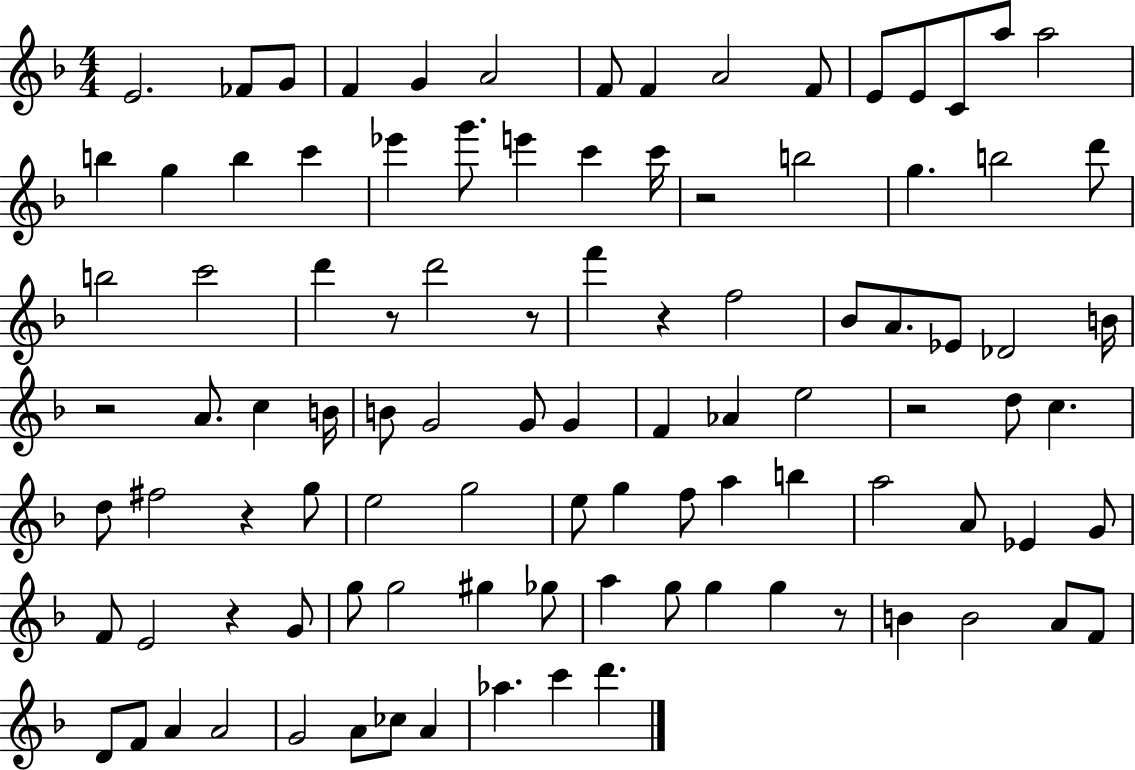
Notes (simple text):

E4/h. Fb4/e G4/e F4/q G4/q A4/h F4/e F4/q A4/h F4/e E4/e E4/e C4/e A5/e A5/h B5/q G5/q B5/q C6/q Eb6/q G6/e. E6/q C6/q C6/s R/h B5/h G5/q. B5/h D6/e B5/h C6/h D6/q R/e D6/h R/e F6/q R/q F5/h Bb4/e A4/e. Eb4/e Db4/h B4/s R/h A4/e. C5/q B4/s B4/e G4/h G4/e G4/q F4/q Ab4/q E5/h R/h D5/e C5/q. D5/e F#5/h R/q G5/e E5/h G5/h E5/e G5/q F5/e A5/q B5/q A5/h A4/e Eb4/q G4/e F4/e E4/h R/q G4/e G5/e G5/h G#5/q Gb5/e A5/q G5/e G5/q G5/q R/e B4/q B4/h A4/e F4/e D4/e F4/e A4/q A4/h G4/h A4/e Cb5/e A4/q Ab5/q. C6/q D6/q.